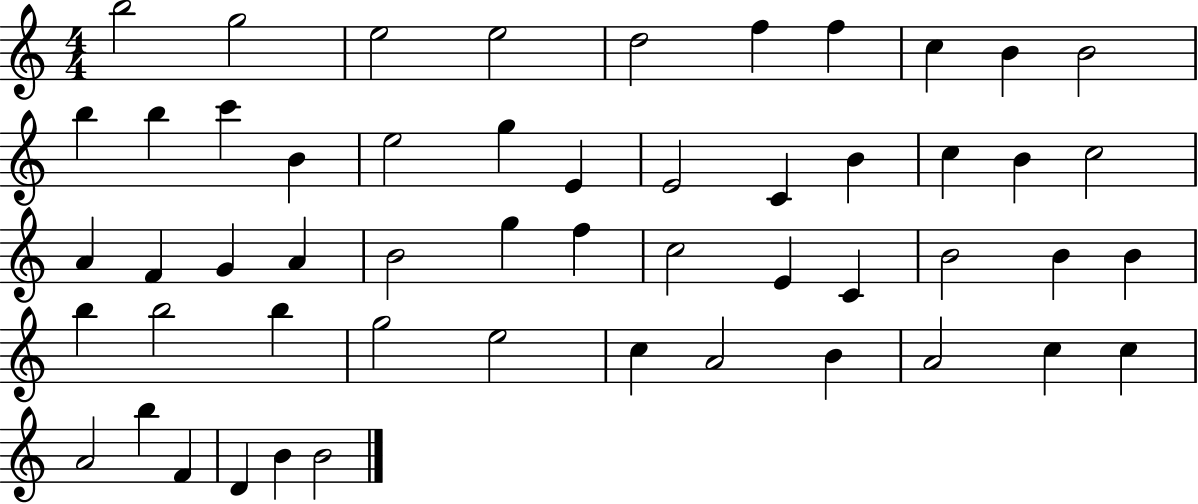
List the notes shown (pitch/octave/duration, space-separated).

B5/h G5/h E5/h E5/h D5/h F5/q F5/q C5/q B4/q B4/h B5/q B5/q C6/q B4/q E5/h G5/q E4/q E4/h C4/q B4/q C5/q B4/q C5/h A4/q F4/q G4/q A4/q B4/h G5/q F5/q C5/h E4/q C4/q B4/h B4/q B4/q B5/q B5/h B5/q G5/h E5/h C5/q A4/h B4/q A4/h C5/q C5/q A4/h B5/q F4/q D4/q B4/q B4/h